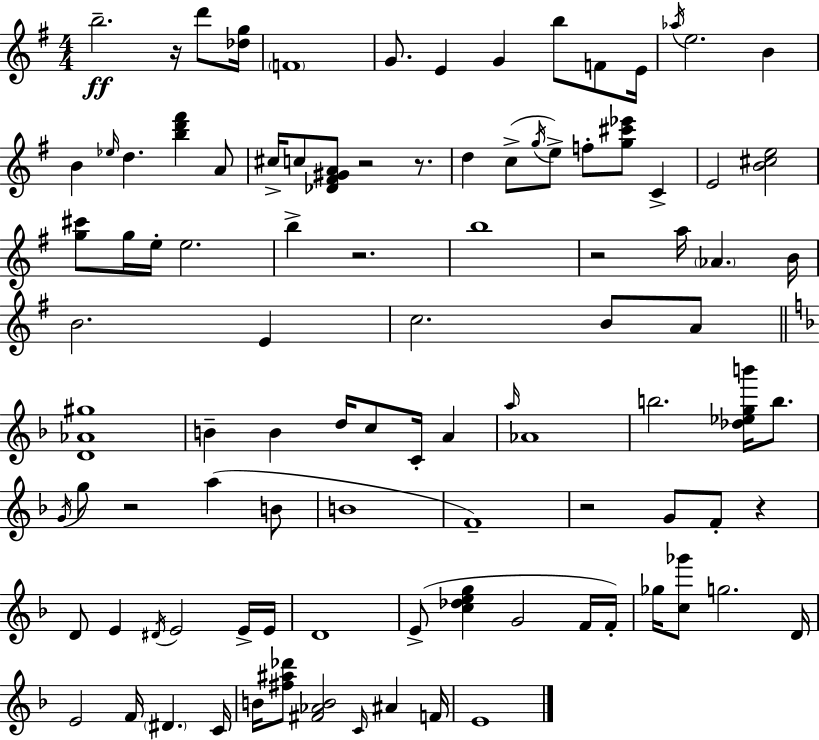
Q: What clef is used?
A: treble